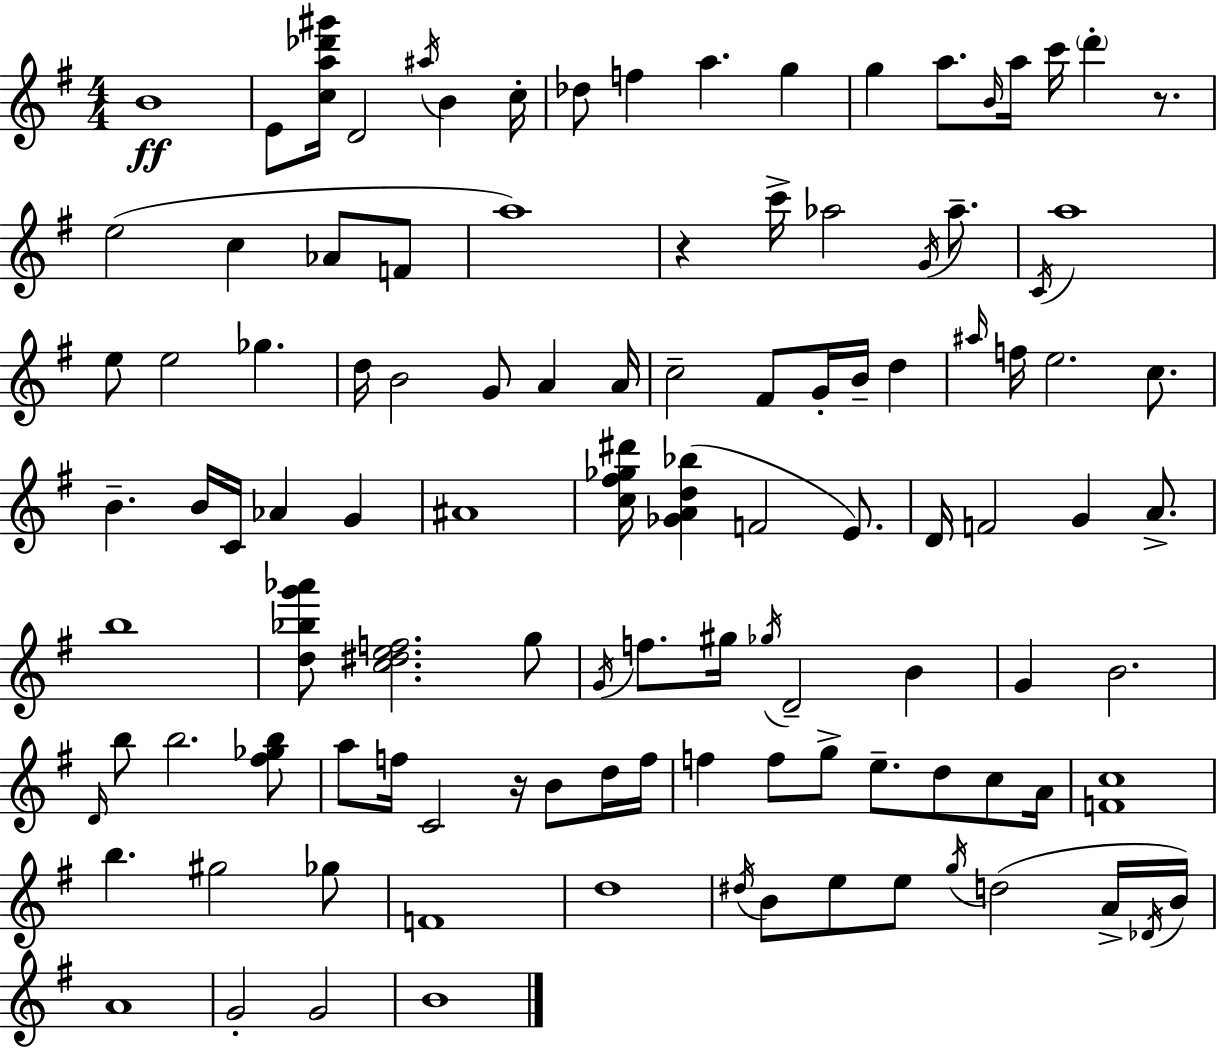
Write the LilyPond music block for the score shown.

{
  \clef treble
  \numericTimeSignature
  \time 4/4
  \key e \minor
  b'1\ff | e'8 <c'' a'' des''' gis'''>16 d'2 \acciaccatura { ais''16 } b'4 c''16-. | des''8 f''4 a''4. g''4 | g''4 a''8. \grace { b'16 } a''16 c'''16 \parenthesize d'''4-. r8. | \break e''2( c''4 aes'8 f'8 | a''1) | r4 c'''16-> aes''2 \acciaccatura { g'16 } aes''8.-- | \acciaccatura { c'16 } a''1 | \break e''8 e''2 ges''4. | d''16 b'2 g'8 a'4 a'16 | c''2-- fis'8 g'16-. b'16-- d''4 | \grace { ais''16 } f''16 e''2. c''8. | \break b'4.-- b'16 c'16 aes'4 g'4 | ais'1 | <c'' fis'' ges'' dis'''>16 <ges' a' d'' bes''>4( f'2 e'8.) | d'16 f'2 g'4 a'8.-> | \break b''1 | <d'' bes'' g''' aes'''>8 <c'' dis'' e'' f''>2. g''8 | \acciaccatura { g'16 } f''8. gis''16 \acciaccatura { ges''16 } d'2-- b'4 | g'4 b'2. | \break \grace { d'16 } b''8 b''2. <fis'' ges'' b''>8 | a''8 f''16 c'2 r16 b'8 d''16 f''16 | f''4 f''8 g''8-> e''8.-- d''8 c''8 a'16 | <f' c''>1 | \break b''4. gis''2 ges''8 | f'1 | d''1 | \acciaccatura { dis''16 } b'8 e''8 e''8 \acciaccatura { g''16 }( d''2 a'16-> \acciaccatura { des'16 }) b'16 | \break a'1 | g'2-. g'2 | b'1 | \bar "|."
}